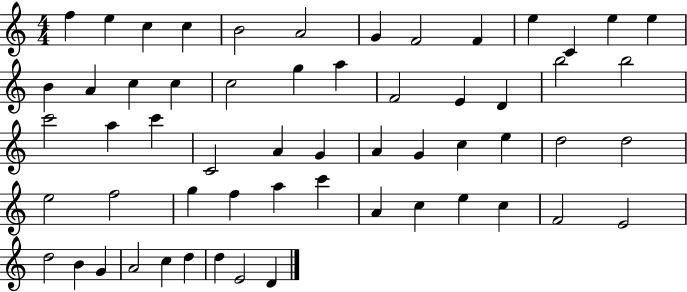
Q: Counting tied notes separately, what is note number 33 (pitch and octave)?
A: G4